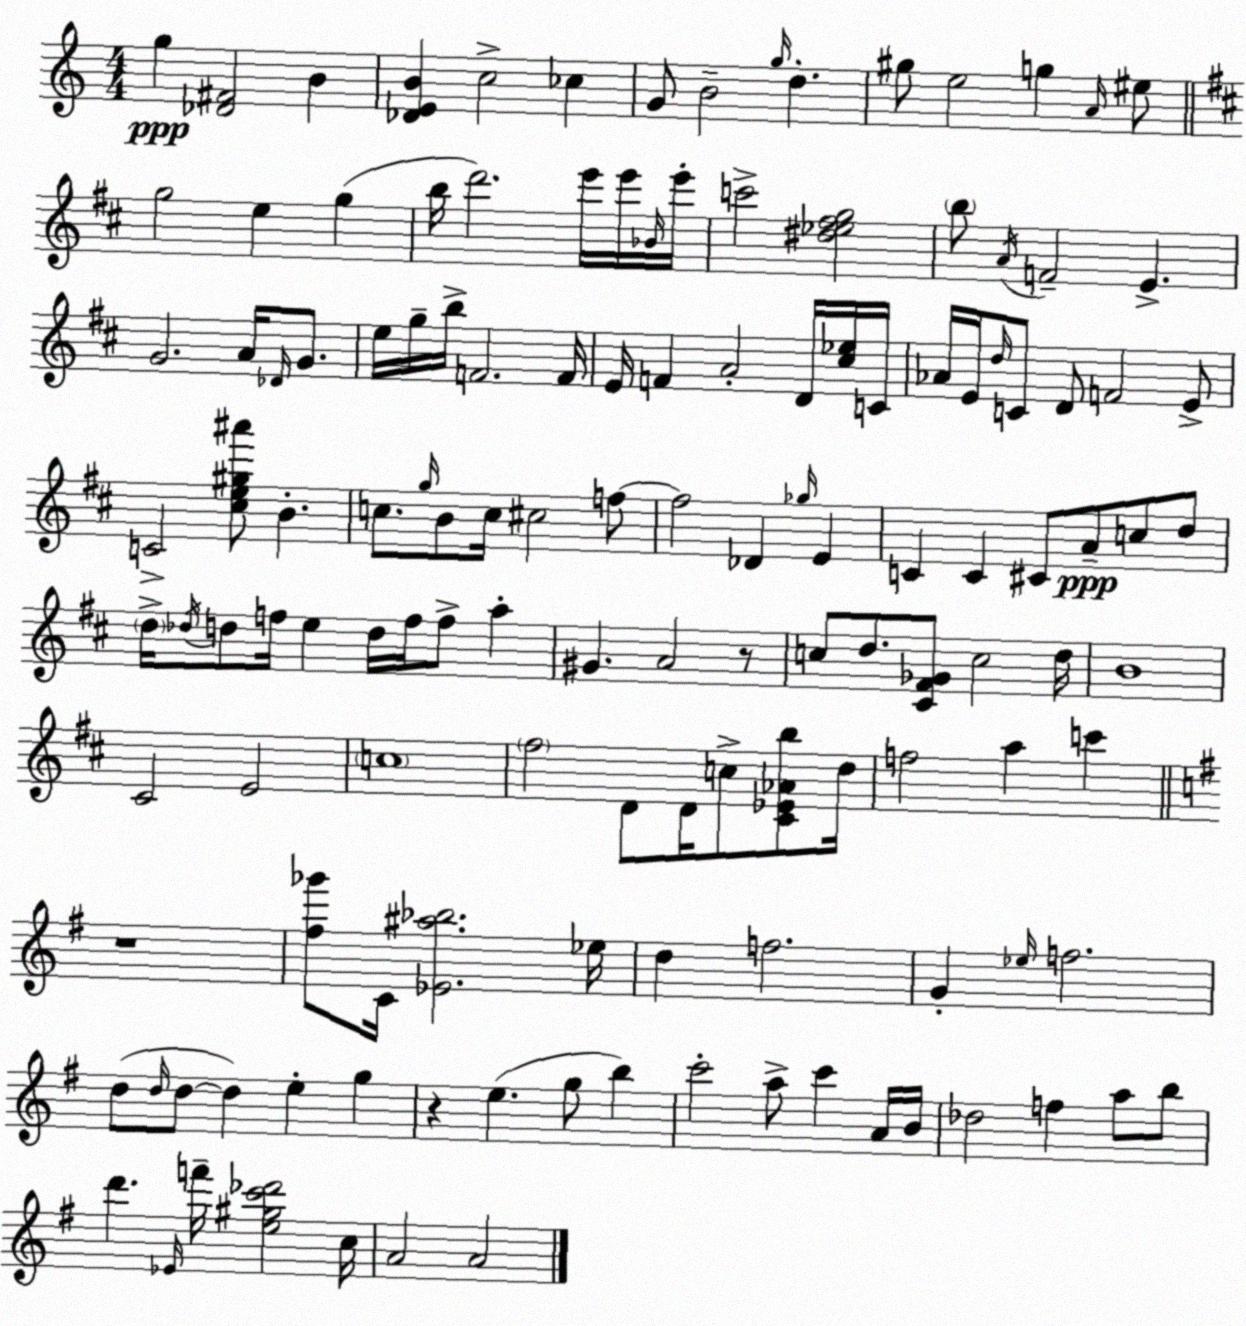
X:1
T:
M:4/4
L:1/8
K:Am
!ppp!g2 [_D^F]4 B2 | [_DEB]2 !accent!c4 _c2 | G !tenuto!B4 {g/2} .d3 | ^g e4 =g2 {A/2} ^e ||
K:D
g4 e2 (g2 | b/2 d'6) e'/2 e'/2 {_B/2} .e'/2 | !accent!=c'4 [^d_efg]4 | b {/A/2} !tenuto!=F4 !accent!E3 |
G6 A/2 {_D/2} G3/2 | e/2 !tenuto!g/2 !accent!b/2 =F6 =F/2 | E/2 =F2 .A4 D/2 [c_e]/2 =C/2 | _A/2 E/2 {d/2} =C D =F4 !accent!E |
!accent!=C4 [^ce^g^a'] .B3 | =c3/2 {g/2} B =c/2 ^c4 =f- | =f4 _D2 {_g/2} E2 | =C2 =C2 ^C !ppp!!tenuto!A =c d |
!accent!d/2 {/_d/2} =d =f/2 e2 =d/2 =f/2 !accent!=f .a2 | ^G3 A4 z | =c d3/2 [^CF_G] =c4 d/2 | B8 |
C4 E4 | =c8 | f4 D D/2 !accent!=c [^C_E_Ab] d/2 | =f4 a2 =c'2 ||
K:Em
z8 | [f_g'] C/2 [_E^a_b]6 _e/2 | d2 =f6 | .G2 {_e/2} =f6 |
(d {d/2} d- d2) .e2 g2 | z2 (e3 g b2) | .c'4 !accent!a c'2 A/2 B/2 | _d4 =f2 a b |
d'3 {_E/2} !tenuto!=f'/2 [=e^gc'_d']4 c/2 | A4 A4 |]